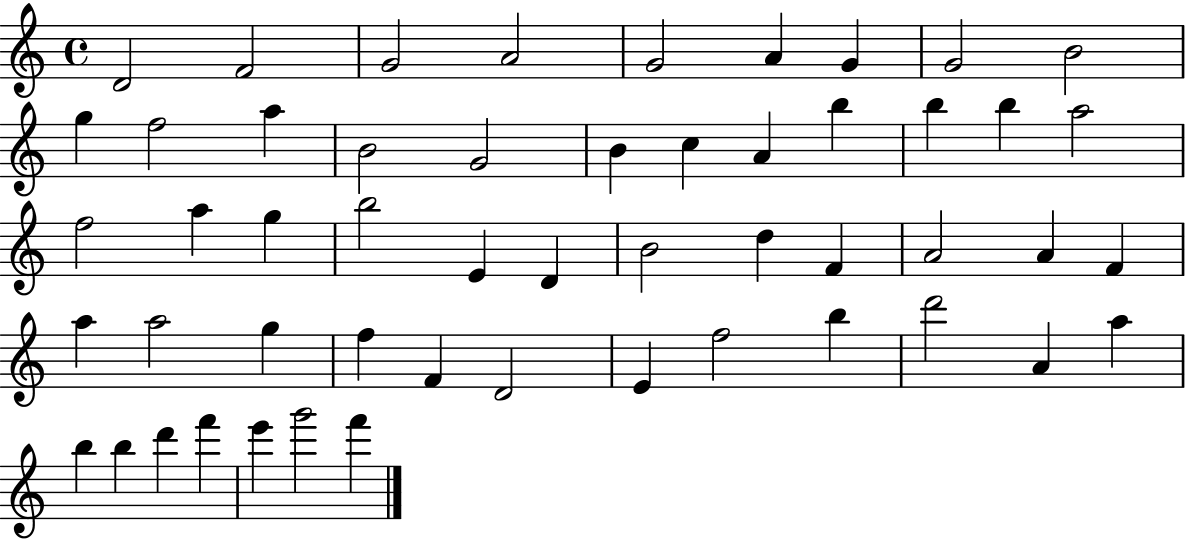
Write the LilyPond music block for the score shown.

{
  \clef treble
  \time 4/4
  \defaultTimeSignature
  \key c \major
  d'2 f'2 | g'2 a'2 | g'2 a'4 g'4 | g'2 b'2 | \break g''4 f''2 a''4 | b'2 g'2 | b'4 c''4 a'4 b''4 | b''4 b''4 a''2 | \break f''2 a''4 g''4 | b''2 e'4 d'4 | b'2 d''4 f'4 | a'2 a'4 f'4 | \break a''4 a''2 g''4 | f''4 f'4 d'2 | e'4 f''2 b''4 | d'''2 a'4 a''4 | \break b''4 b''4 d'''4 f'''4 | e'''4 g'''2 f'''4 | \bar "|."
}